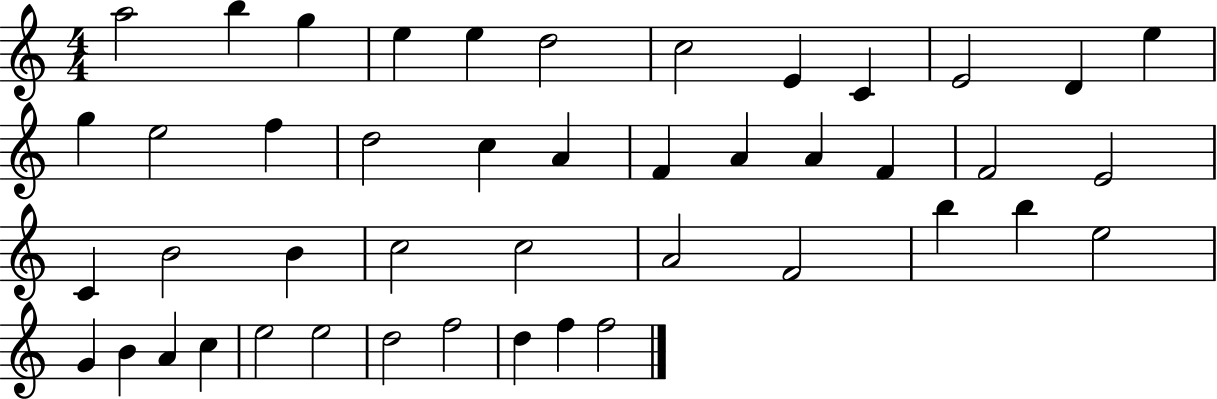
{
  \clef treble
  \numericTimeSignature
  \time 4/4
  \key c \major
  a''2 b''4 g''4 | e''4 e''4 d''2 | c''2 e'4 c'4 | e'2 d'4 e''4 | \break g''4 e''2 f''4 | d''2 c''4 a'4 | f'4 a'4 a'4 f'4 | f'2 e'2 | \break c'4 b'2 b'4 | c''2 c''2 | a'2 f'2 | b''4 b''4 e''2 | \break g'4 b'4 a'4 c''4 | e''2 e''2 | d''2 f''2 | d''4 f''4 f''2 | \break \bar "|."
}